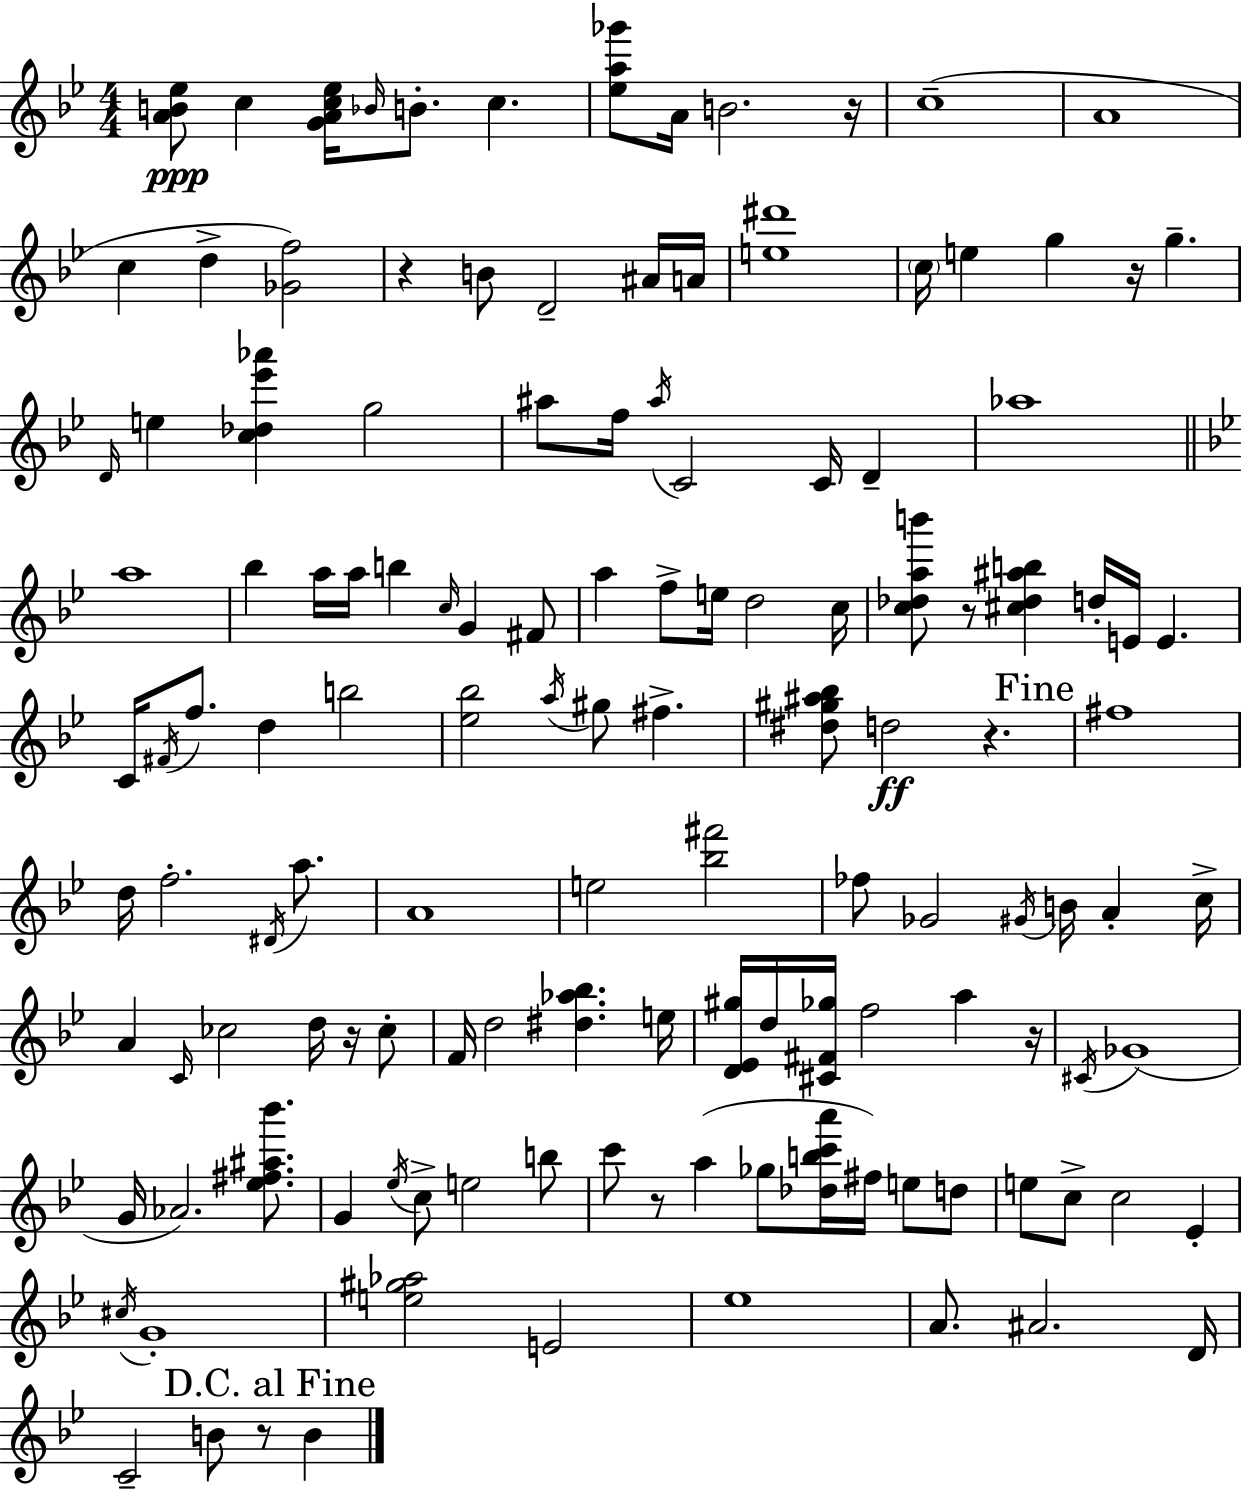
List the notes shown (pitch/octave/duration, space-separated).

[A4,B4,Eb5]/e C5/q [G4,A4,C5,Eb5]/s {Bb4/s} B4/e. C5/q. [Eb5,A5,Gb6]/e A4/s B4/h. R/s C5/w A4/w C5/q D5/q [Gb4,F5]/h R/q B4/e D4/h A#4/s A4/s [E5,D#6]/w C5/s E5/q G5/q R/s G5/q. {D4/s} E5/q [C5,Db5,Eb6,Ab6]/q G5/h A#5/e F5/s {A#5/s} C4/h C4/s D4/q Ab5/w A5/w Bb5/q A5/s A5/s B5/q {C5/s} G4/q F#4/e A5/q F5/e E5/s D5/h C5/s [C5,Db5,A5,B6]/e R/e [C#5,Db5,A#5,B5]/q D5/s E4/s E4/q. C4/s {F#4/s} F5/e. D5/q B5/h [Eb5,Bb5]/h {A5/s} G#5/e F#5/q. [D#5,G#5,A#5,Bb5]/e D5/h R/q. F#5/w D5/s F5/h. {D#4/s} A5/e. A4/w E5/h [Bb5,F#6]/h Fb5/e Gb4/h {G#4/s} B4/s A4/q C5/s A4/q {C4/s} Cb5/h D5/s R/s Cb5/e F4/s D5/h [D#5,Ab5,Bb5]/q. E5/s [D4,Eb4,G#5]/s D5/s [C#4,F#4,Gb5]/s F5/h A5/q R/s {C#4/s} Gb4/w G4/s Ab4/h. [Eb5,F#5,A#5,Bb6]/e. G4/q {Eb5/s} C5/e E5/h B5/e C6/e R/e A5/q Gb5/e [Db5,B5,C6,A6]/s F#5/s E5/e D5/e E5/e C5/e C5/h Eb4/q {C#5/s} G4/w [E5,G#5,Ab5]/h E4/h Eb5/w A4/e. A#4/h. D4/s C4/h B4/e R/e B4/q